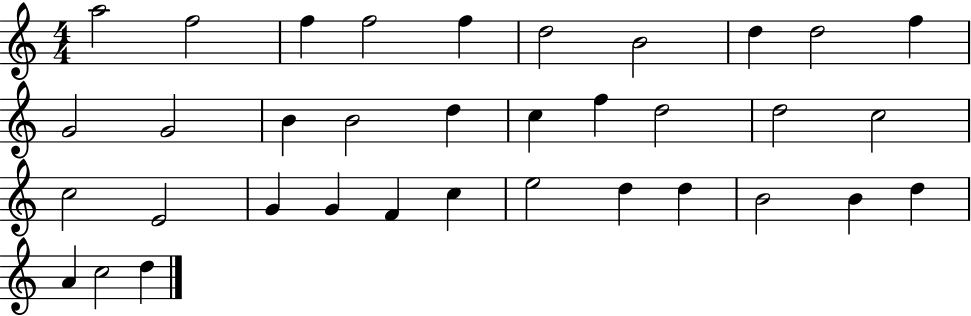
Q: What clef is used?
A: treble